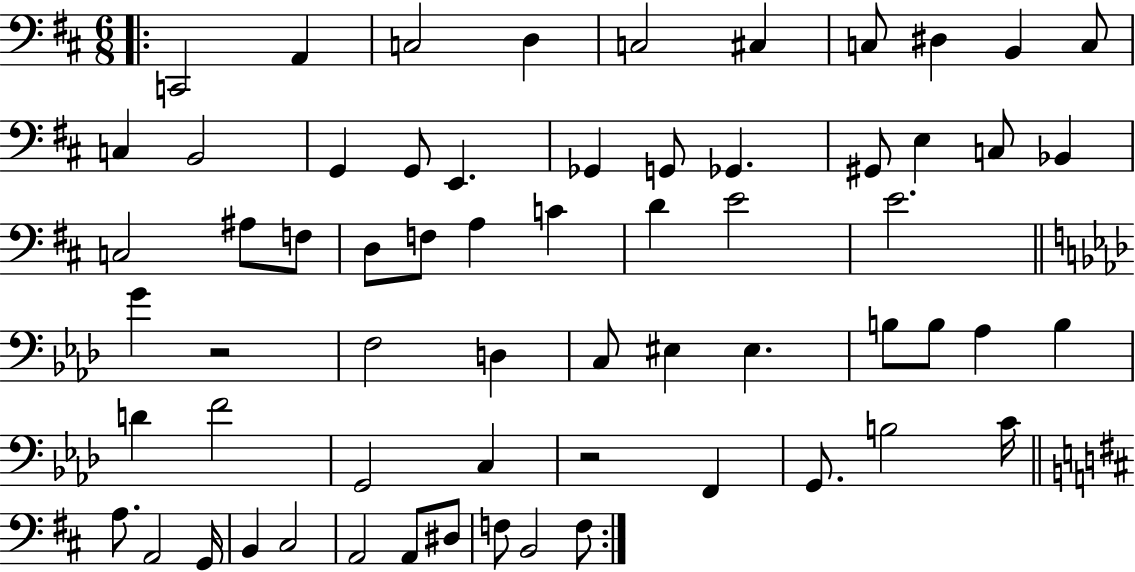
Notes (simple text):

C2/h A2/q C3/h D3/q C3/h C#3/q C3/e D#3/q B2/q C3/e C3/q B2/h G2/q G2/e E2/q. Gb2/q G2/e Gb2/q. G#2/e E3/q C3/e Bb2/q C3/h A#3/e F3/e D3/e F3/e A3/q C4/q D4/q E4/h E4/h. G4/q R/h F3/h D3/q C3/e E#3/q E#3/q. B3/e B3/e Ab3/q B3/q D4/q F4/h G2/h C3/q R/h F2/q G2/e. B3/h C4/s A3/e. A2/h G2/s B2/q C#3/h A2/h A2/e D#3/e F3/e B2/h F3/e